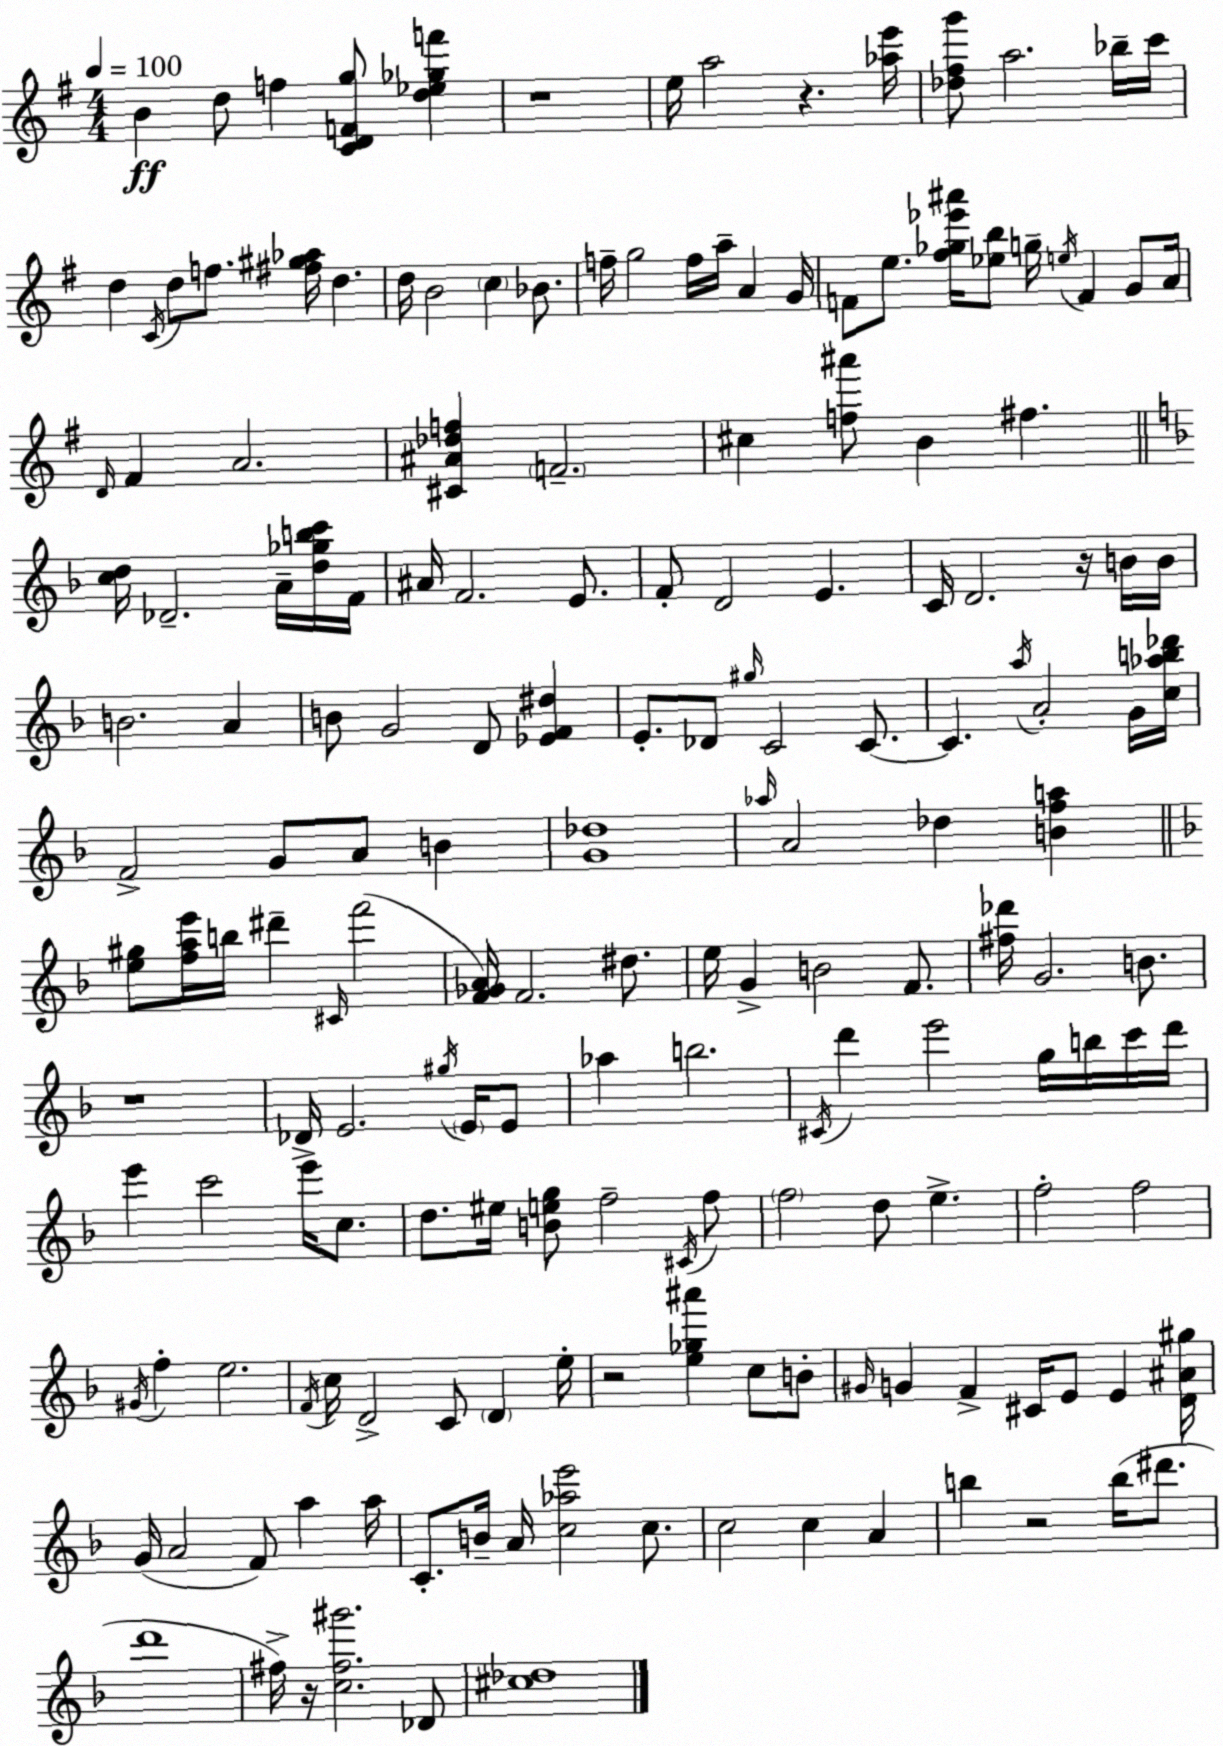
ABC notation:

X:1
T:
M:4/4
L:1/8
Q:1/4=100
K:Em
!ff!B2 d =f2 [CD=Fg] [d_e_g=f']2 | z8 | e/2 a4 z3 [_ae']/2 | [_dfg'] a6 !tenuto!_b/2 c'/2 |
d2 {/C/2} d =f3/2 [^f^g_a]/2 d3 | d/2 B4 c2 _B3/2 | !tenuto!=f/2 g4 =f/2 !tenuto!a/2 A2 G/2 | =F e3/2 [^f_g_e'^a']/2 [_eb] !tenuto!=g/2 {/=e/2} =F2 =G =A/2 |
{D/2} F2 A6 | [^C^A_d=f]2 !tenuto!=F6 | ^c2 [=f^a'] B2 ^f3 ||
K:Dm
[cd]/2 !tenuto!_D6 !tenuto!A/2 [=d_g=bc']/2 F/2 | ^A/2 F6 E3/2 | .F D4 E3 | C/2 D6 z/2 =B/2 =B/2 |
=B6 A2 | =B G4 D [_EF^d]2 | .E3/2 _D {^g/2} C4 C3/2- | C3 {/a/2} .A4 G/2 [c_a=b_d']/2 |
!accent!F4 G A =B2 | [G_d]8 | {_a/2} =A4 _d2 [=Bf=a]2 ||
K:Dm
[e^g] [fae']/2 =b/2 !tenuto!^d'2 {^C/2} (f'4 | [F_GA]/2) F6 ^d3/2 | e/2 !accent!G2 =B4 F3/2 | [^f_d']/2 G6 =B3/2 |
z8 | !accent!_D/2 E6 {/^g/2} E/2 E | _a2 =b6 | {/^C/2} d'2 e'4 g/2 =b/2 =c'/2 d'/2 |
e'2 c'4 e'/2 c3/2 | d3/2 ^e/2 [=B=eg] !tenuto!f4 {/^C/2} f | f4 d !accent!e3 | .f4 f4 |
{/^G/2} .f2 e6 | {/F/2} c/2 !accent!D4 C D2 .e/2 | z4 [e_g^a']2 c .=B | {^G/2} =G2 !accent!F2 ^C/2 E E2 [D^A^g]/2 |
(G/2 A4 F) a2 a/2 | .C3/2 !tenuto!=B/2 A/2 [c_ae']4 c3/2 | c4 c2 A2 | =b2 z4 (=b/2 ^d'3/2 |
d'8 | !accent!^f/2) z/2 [c^f^g']6 _D | [^c_d]8 |]